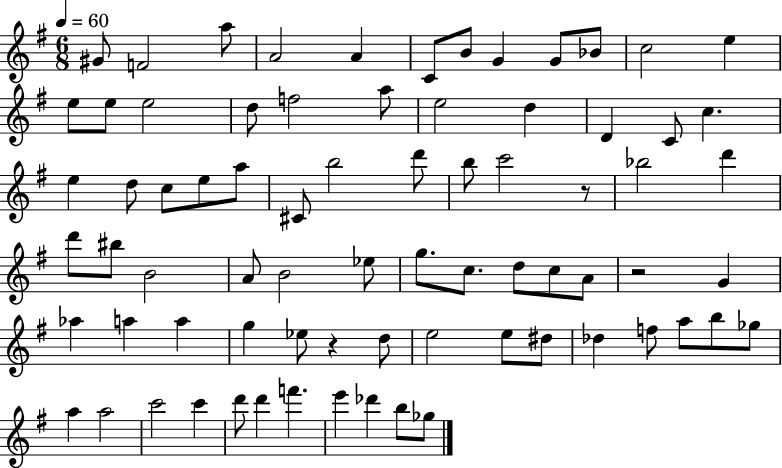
X:1
T:
M:6/8
L:1/8
Q:1/4=60
K:G
^G =F4 a | A4 A2 | C B G2 G _B | c4 e2 |
e e e4 | d =f4 a | e4 d2 | D2 C c3 |
e2 d c e a | ^C b4 d' | b c'4 z | _b4 d'2 |
d' ^b =B4 | A B4 _e | g3/2 c3/2 d c A | z4 G2 |
_a2 =a2 =a2 | g2 _e z2 d | e4 e ^d | _d2 =f a b _g |
a2 a4 | c'4 c'2 | d' d'2 =f'3 | e'2 _d'2 b _g |]